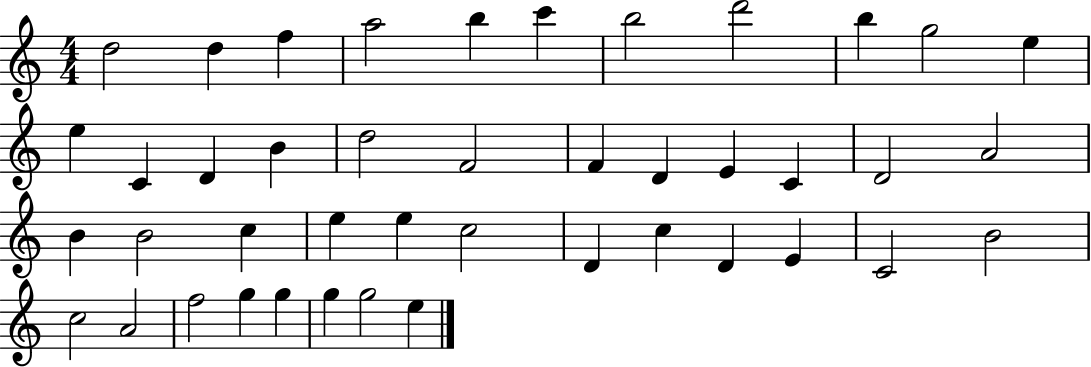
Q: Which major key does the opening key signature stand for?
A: C major